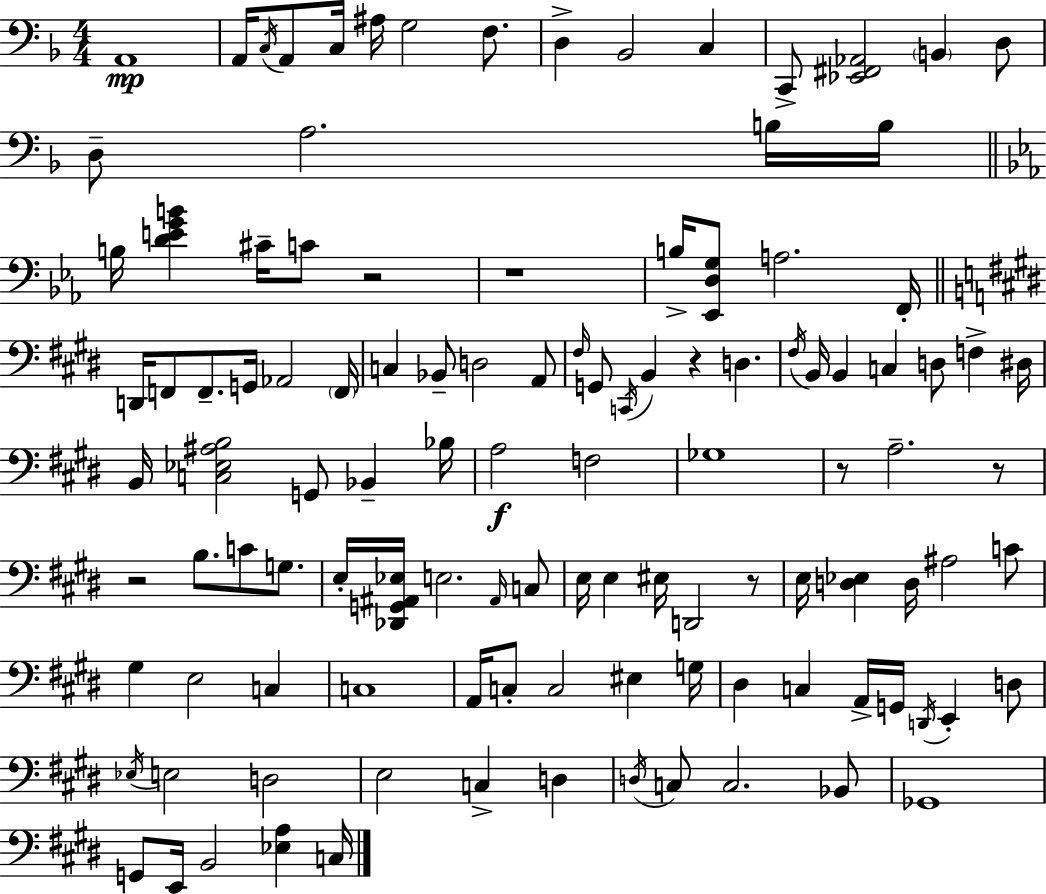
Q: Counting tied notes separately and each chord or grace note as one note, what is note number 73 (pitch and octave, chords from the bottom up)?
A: D3